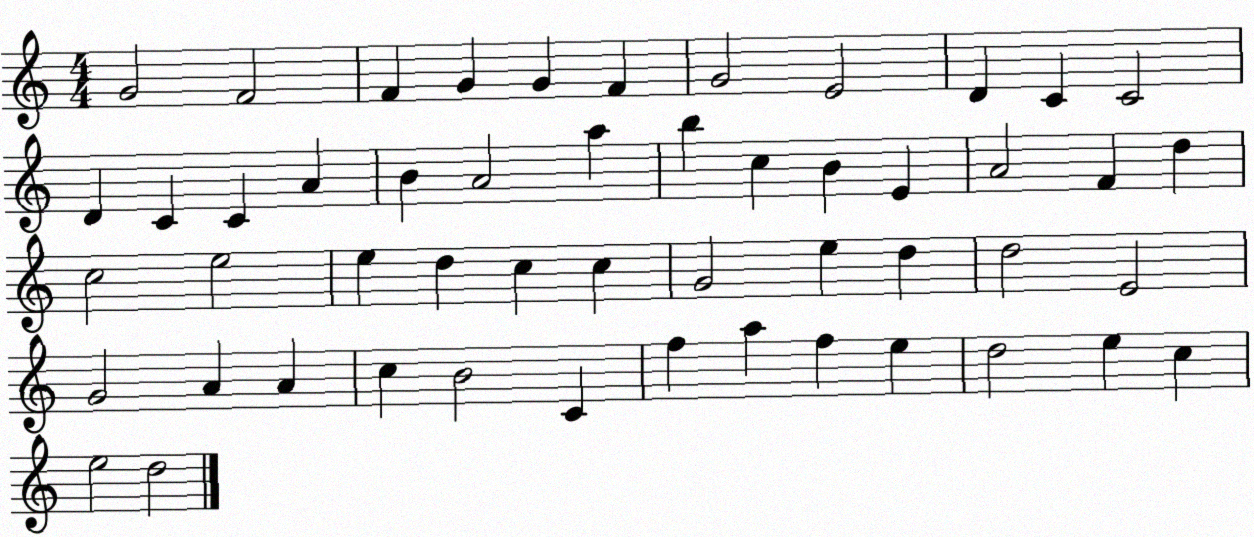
X:1
T:
M:4/4
L:1/8
K:C
G4 F4 | F2 G2 G2 F2 | G4 E4 | D2 C2 C4 |
D2 C2 C2 A2 | B2 A4 a2 | b2 c2 B2 E2 | A4 F2 d2 |
c4 e4 | e2 d2 c2 c2 | G4 e2 d2 | d4 E4 |
G4 A2 A2 | c2 B4 C2 | f2 a2 f2 e2 | d4 e2 c2 |
e4 d4 |]